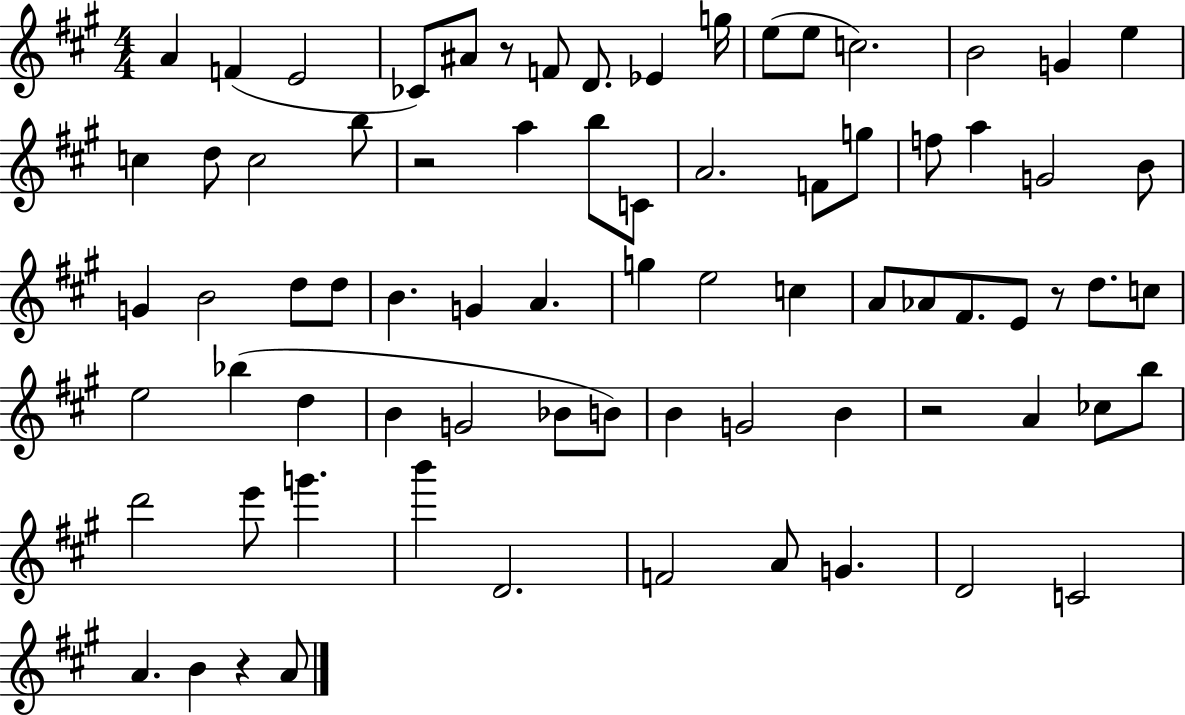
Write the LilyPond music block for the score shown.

{
  \clef treble
  \numericTimeSignature
  \time 4/4
  \key a \major
  a'4 f'4( e'2 | ces'8) ais'8 r8 f'8 d'8. ees'4 g''16 | e''8( e''8 c''2.) | b'2 g'4 e''4 | \break c''4 d''8 c''2 b''8 | r2 a''4 b''8 c'8 | a'2. f'8 g''8 | f''8 a''4 g'2 b'8 | \break g'4 b'2 d''8 d''8 | b'4. g'4 a'4. | g''4 e''2 c''4 | a'8 aes'8 fis'8. e'8 r8 d''8. c''8 | \break e''2 bes''4( d''4 | b'4 g'2 bes'8 b'8) | b'4 g'2 b'4 | r2 a'4 ces''8 b''8 | \break d'''2 e'''8 g'''4. | b'''4 d'2. | f'2 a'8 g'4. | d'2 c'2 | \break a'4. b'4 r4 a'8 | \bar "|."
}